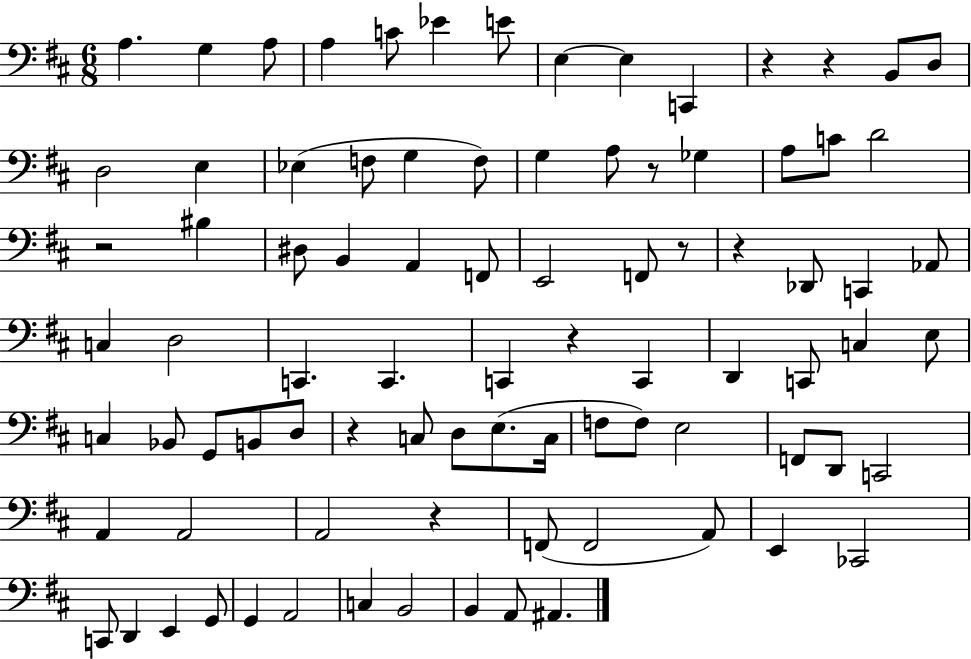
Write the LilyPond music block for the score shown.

{
  \clef bass
  \numericTimeSignature
  \time 6/8
  \key d \major
  a4. g4 a8 | a4 c'8 ees'4 e'8 | e4~ e4 c,4 | r4 r4 b,8 d8 | \break d2 e4 | ees4( f8 g4 f8) | g4 a8 r8 ges4 | a8 c'8 d'2 | \break r2 bis4 | dis8 b,4 a,4 f,8 | e,2 f,8 r8 | r4 des,8 c,4 aes,8 | \break c4 d2 | c,4. c,4. | c,4 r4 c,4 | d,4 c,8 c4 e8 | \break c4 bes,8 g,8 b,8 d8 | r4 c8 d8 e8.( c16 | f8 f8) e2 | f,8 d,8 c,2 | \break a,4 a,2 | a,2 r4 | f,8( f,2 a,8) | e,4 ces,2 | \break c,8 d,4 e,4 g,8 | g,4 a,2 | c4 b,2 | b,4 a,8 ais,4. | \break \bar "|."
}